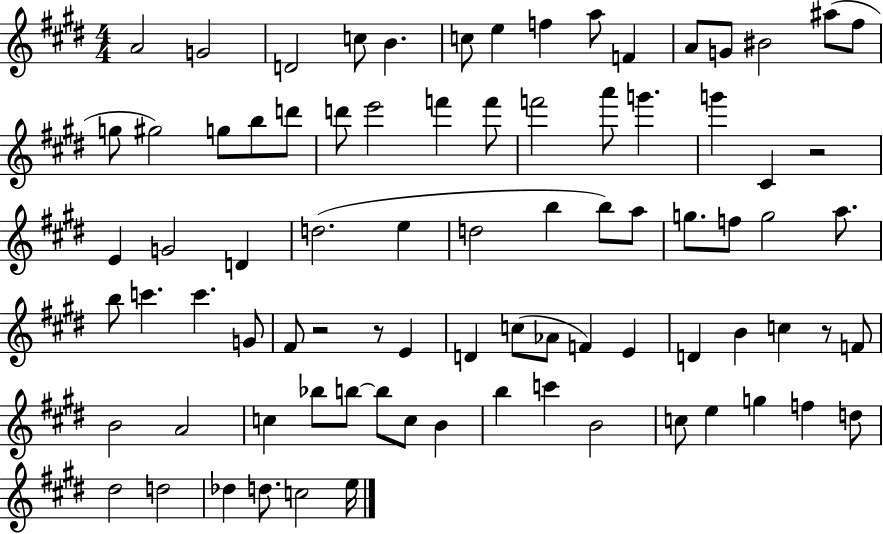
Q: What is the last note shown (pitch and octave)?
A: E5